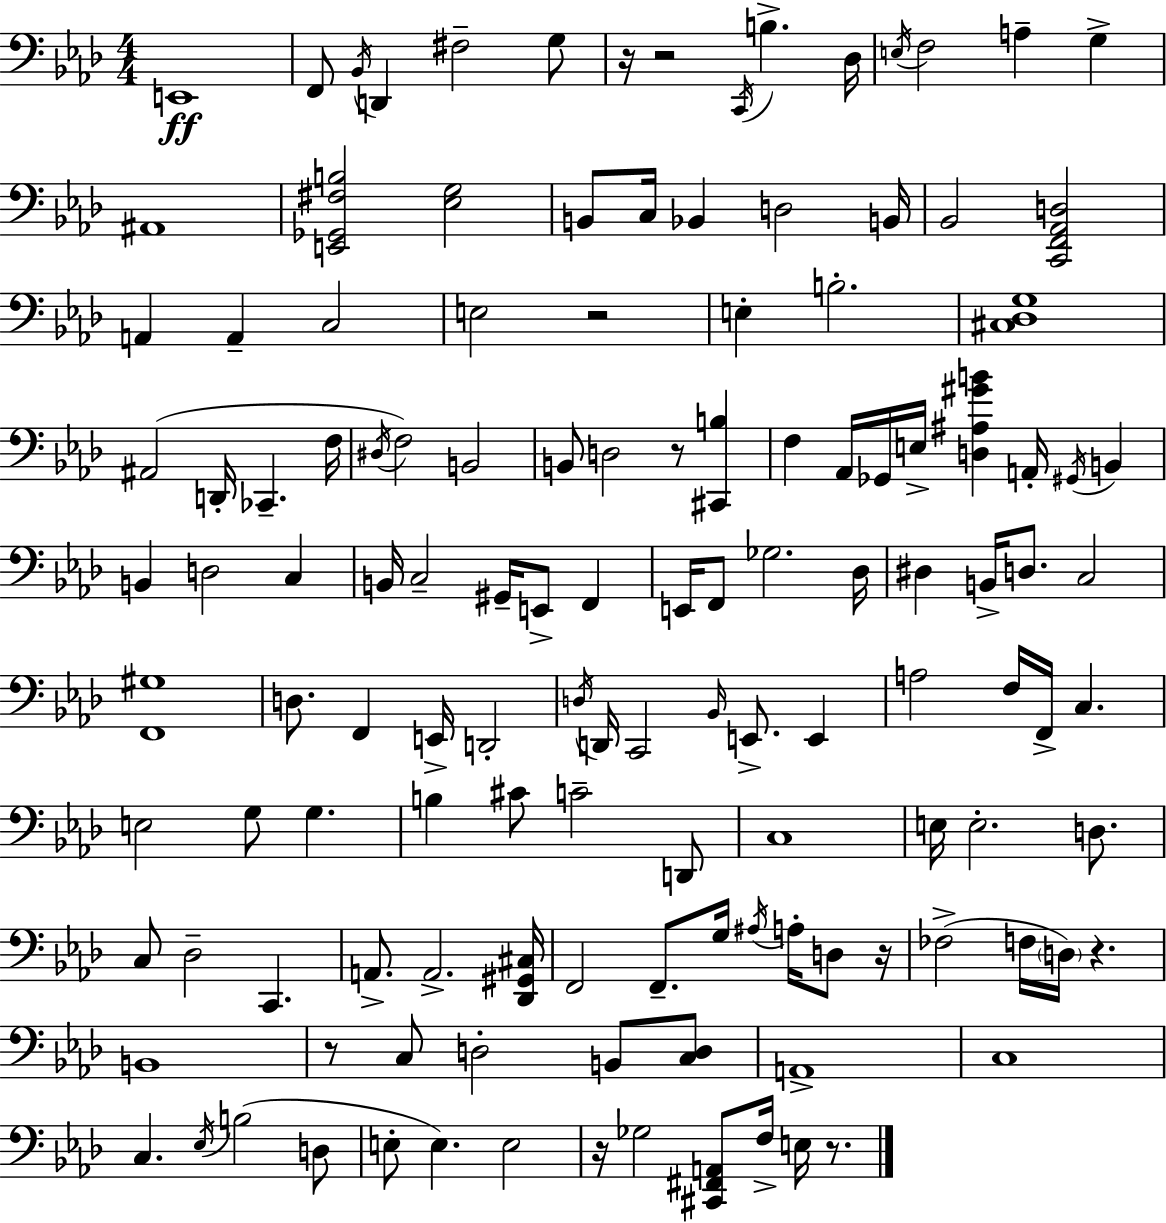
X:1
T:
M:4/4
L:1/8
K:Fm clef=bass
!ff!=E,,8 | F,, {/B,,/2} =D,,2 !tenuto!^F,4 G, | z/2 z4 {/C,,/2} !accent!=B,3 D,/2 | {/=E,/2} F,4 !tenuto!=A,2 !accent!G,2 |
^A,,8 | [=E,,_G,,^F,=B,]4 [_E,=G,]4 | =B,, C,/2 _B,,2 =D,4 =B,,/2 | B,,4 [C,,F,,A,,=D,]4 |
=A,,2 !tenuto!=A,,2 C,4 | =E,4 z4 | .=E,2 .=B,6 | [^C,D,G,]8 |
(^A,,4 .=D,,/2 !tenuto!_C,,3 F,/2 | {/^D,/2} F,4) =B,,4 | =B,, =D,4 z [^C,,=B,]2 | F,2 A,,/2 _G,,/2 !accent!=E,/2 [=D,^A,^G=B]2 .=A,,/2 {/^G,,/2} =B,,2 |
=B,,2 =D,4 C,2 | =B,,/2 !tenuto!C,4 !tenuto!^G,,/2 !accent!=E,, F,,2 | =E,,/2 F,, _G,6 D,/2 | ^D,2 !accent!=B,,/2 =D,3/2 C,4 |
[F,,^G,]8 | =D,3/2 F,,2 !accent!=E,,/2 .=D,,4 | {/=D,/2} =D,,/2 C,,4 {B,,/2} !accent!=E,,3/2 =E,,2 | =A,4 F,/2 !accent!F,,/2 C,3 |
=E,4 G, G,3 | =B,2 ^C !tenuto!=C4 =D,, | C,8 | =E,/2 .=E,6 =D,3/2 |
C, !tenuto!D,4 C,,3 | !accent!=A,,3/2 !accent!=A,,6 [D,,^G,,^C,]/2 | F,,4 !tenuto!F,,3/2 G,/2 {/^A,/2} .=A,/2 =D, z/2 | (!accent!_F,4 =F,/2 =D,/2) z3 |
=B,,8 | z C, .=D,4 =B,, [C,=D,] | !accent!=A,,8 | C,8 |
C,3 {/E,/2} (=B,4 =D, | .=E, =E,3) =E,4 | z/2 _G,4 [^C,,^F,,=A,,] !accent!=F,/2 =E,/2 z3/2 |]